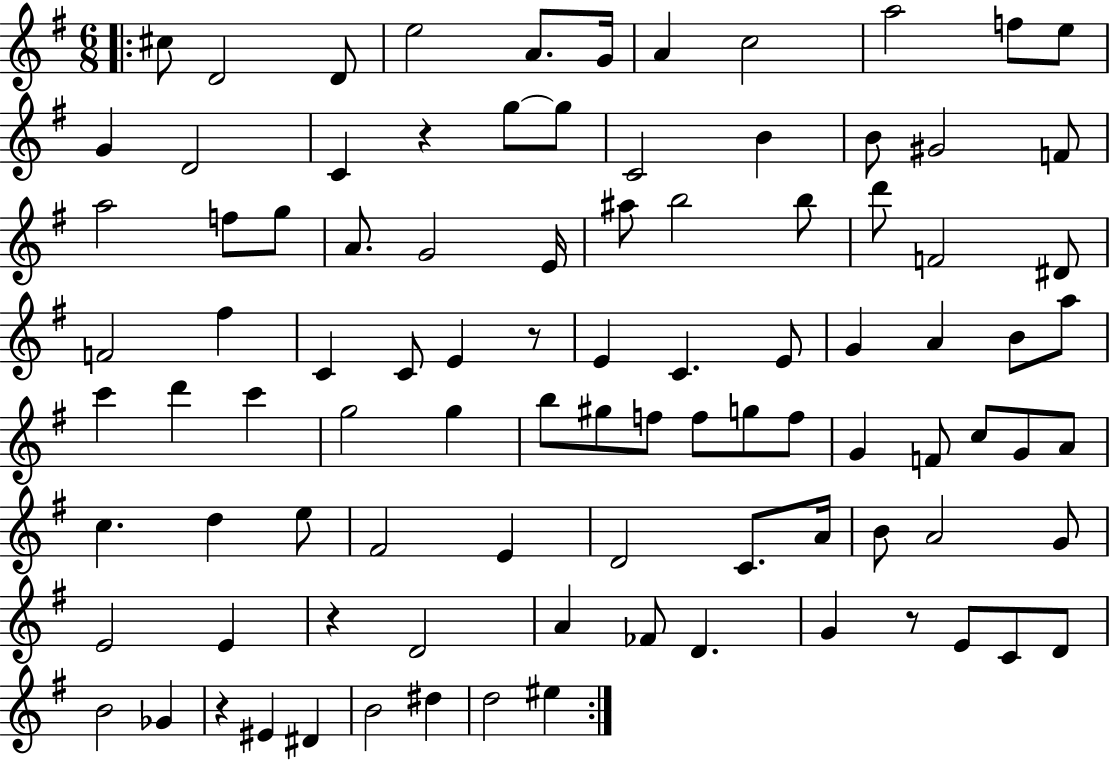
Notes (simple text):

C#5/e D4/h D4/e E5/h A4/e. G4/s A4/q C5/h A5/h F5/e E5/e G4/q D4/h C4/q R/q G5/e G5/e C4/h B4/q B4/e G#4/h F4/e A5/h F5/e G5/e A4/e. G4/h E4/s A#5/e B5/h B5/e D6/e F4/h D#4/e F4/h F#5/q C4/q C4/e E4/q R/e E4/q C4/q. E4/e G4/q A4/q B4/e A5/e C6/q D6/q C6/q G5/h G5/q B5/e G#5/e F5/e F5/e G5/e F5/e G4/q F4/e C5/e G4/e A4/e C5/q. D5/q E5/e F#4/h E4/q D4/h C4/e. A4/s B4/e A4/h G4/e E4/h E4/q R/q D4/h A4/q Fb4/e D4/q. G4/q R/e E4/e C4/e D4/e B4/h Gb4/q R/q E#4/q D#4/q B4/h D#5/q D5/h E#5/q